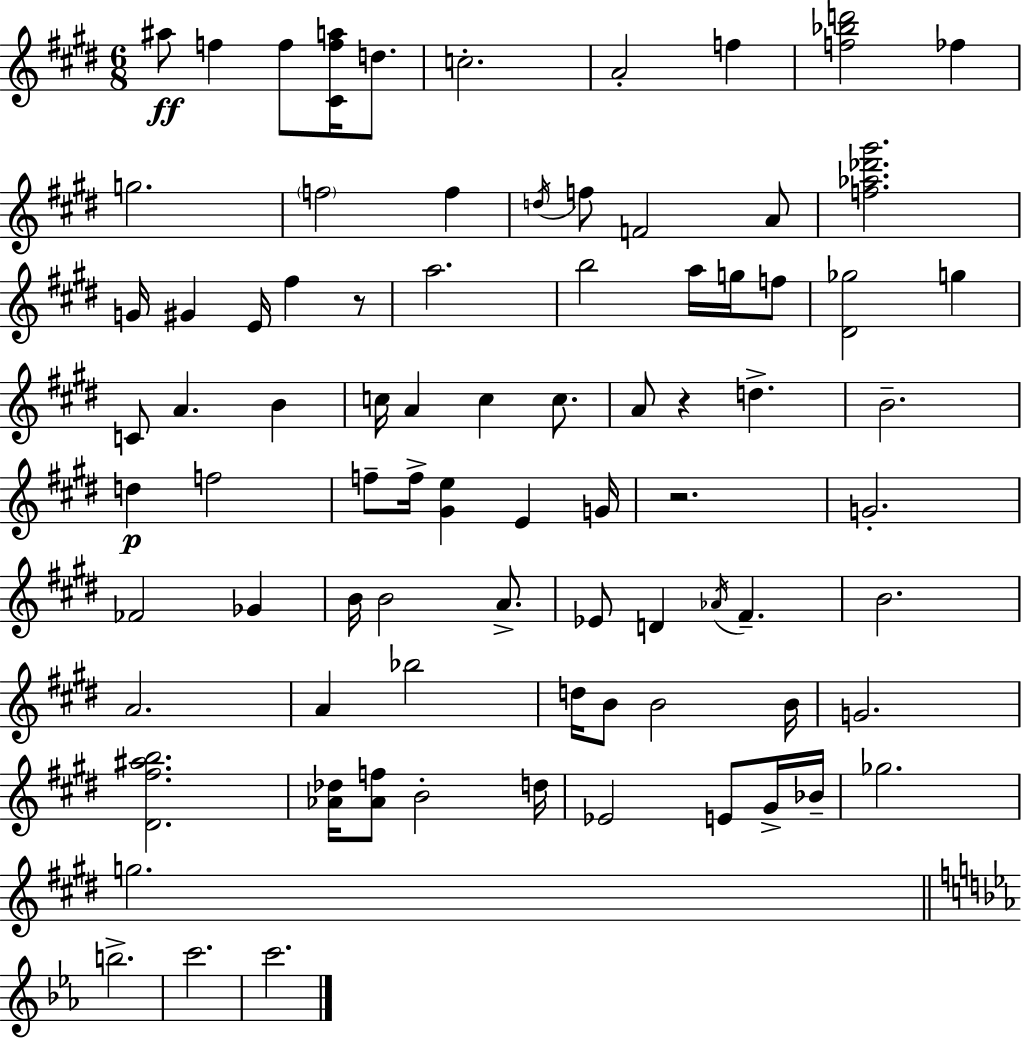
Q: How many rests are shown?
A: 3